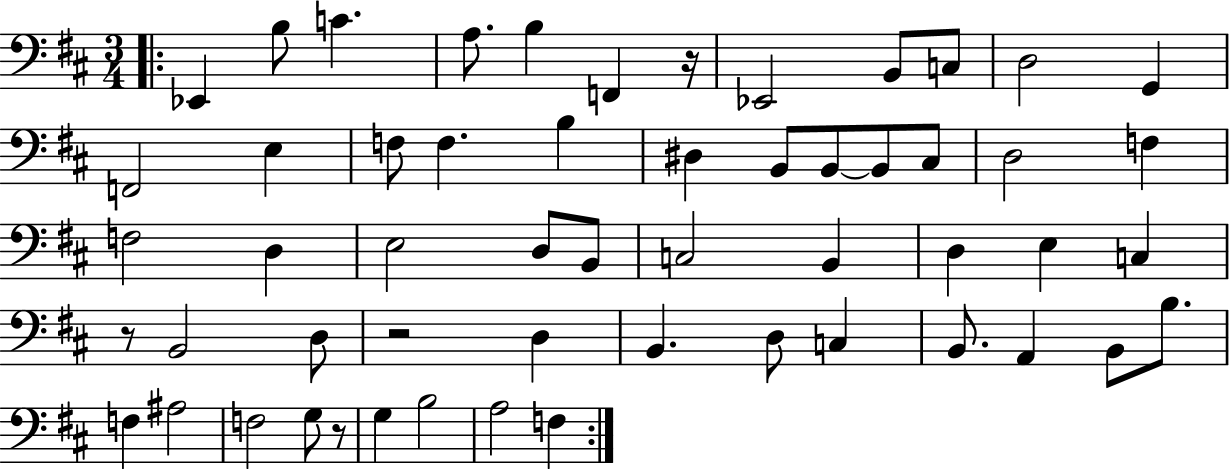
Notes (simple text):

Eb2/q B3/e C4/q. A3/e. B3/q F2/q R/s Eb2/h B2/e C3/e D3/h G2/q F2/h E3/q F3/e F3/q. B3/q D#3/q B2/e B2/e B2/e C#3/e D3/h F3/q F3/h D3/q E3/h D3/e B2/e C3/h B2/q D3/q E3/q C3/q R/e B2/h D3/e R/h D3/q B2/q. D3/e C3/q B2/e. A2/q B2/e B3/e. F3/q A#3/h F3/h G3/e R/e G3/q B3/h A3/h F3/q